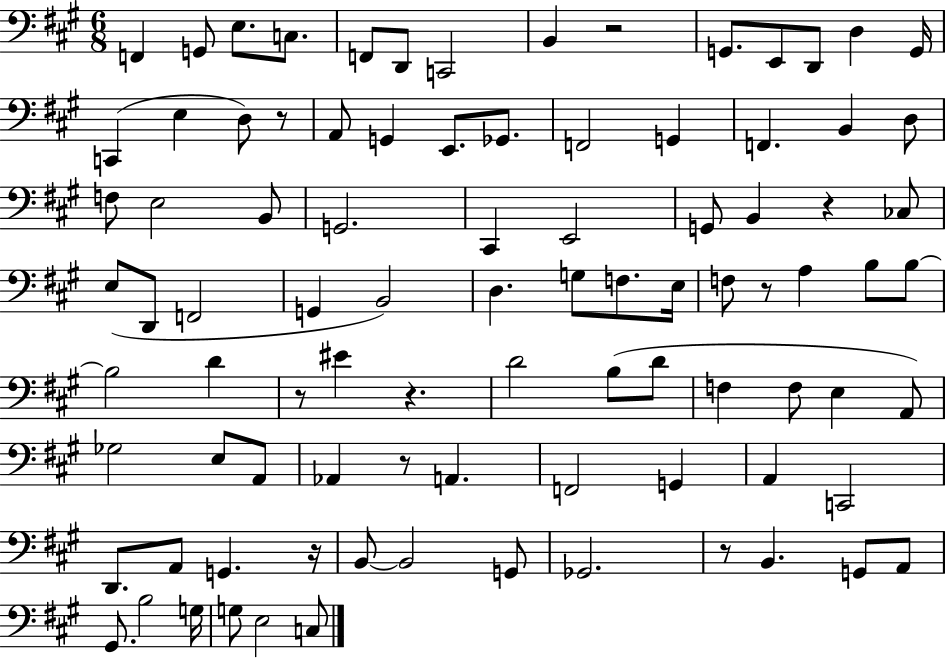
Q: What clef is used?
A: bass